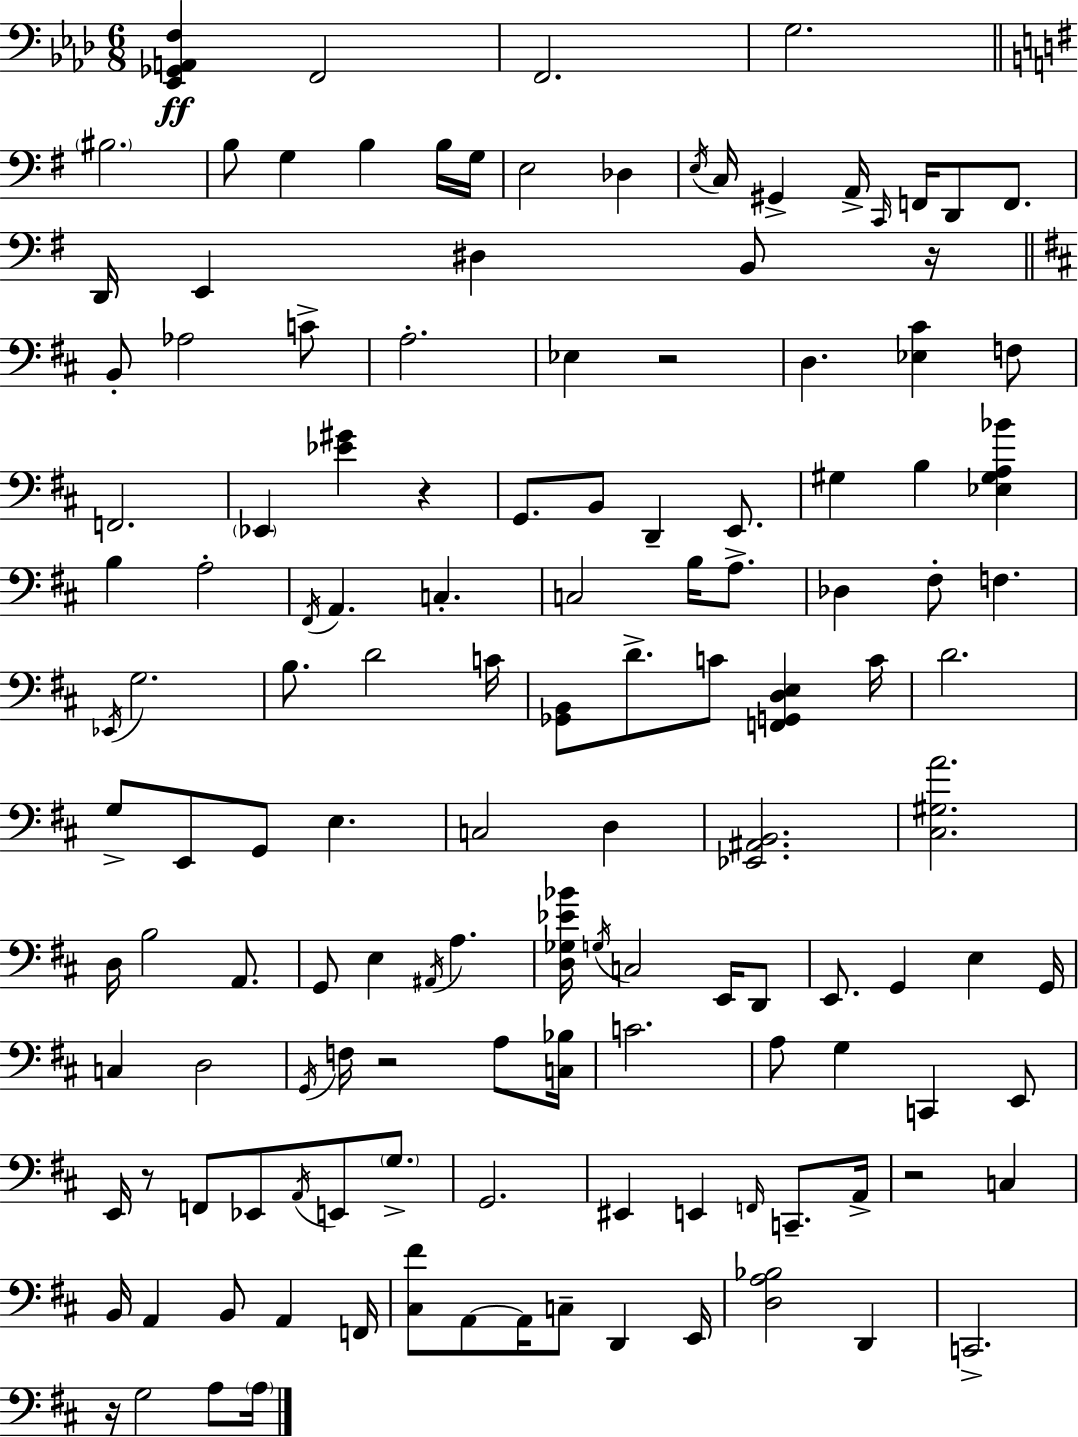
[Eb2,Gb2,A2,F3]/q F2/h F2/h. G3/h. B#3/h. B3/e G3/q B3/q B3/s G3/s E3/h Db3/q {E3/s} C3/s G#2/q A2/s {C2/s} F2/s D2/e F2/e. D2/s E2/q D#3/q B2/e R/s B2/e Ab3/h C4/e A3/h. Eb3/q R/h D3/q. [Eb3,C#4]/q F3/e F2/h. Eb2/q [Eb4,G#4]/q R/q G2/e. B2/e D2/q E2/e. G#3/q B3/q [Eb3,G#3,A3,Bb4]/q B3/q A3/h {F#2/s} A2/q. C3/q. C3/h B3/s A3/e. Db3/q F#3/e F3/q. {Eb2/s} G3/h. B3/e. D4/h C4/s [Gb2,B2]/e D4/e. C4/e [F2,G2,D3,E3]/q C4/s D4/h. G3/e E2/e G2/e E3/q. C3/h D3/q [Eb2,A#2,B2]/h. [C#3,G#3,A4]/h. D3/s B3/h A2/e. G2/e E3/q {A#2/s} A3/q. [D3,Gb3,Eb4,Bb4]/s {G3/s} C3/h E2/s D2/e E2/e. G2/q E3/q G2/s C3/q D3/h {G2/s} F3/s R/h A3/e [C3,Bb3]/s C4/h. A3/e G3/q C2/q E2/e E2/s R/e F2/e Eb2/e {A2/s} E2/e G3/e. G2/h. E#2/q E2/q {F2/s} C2/e. A2/s R/h C3/q B2/s A2/q B2/e A2/q F2/s [C#3,F#4]/e A2/e A2/s C3/e D2/q E2/s [D3,A3,Bb3]/h D2/q C2/h. R/s G3/h A3/e A3/s